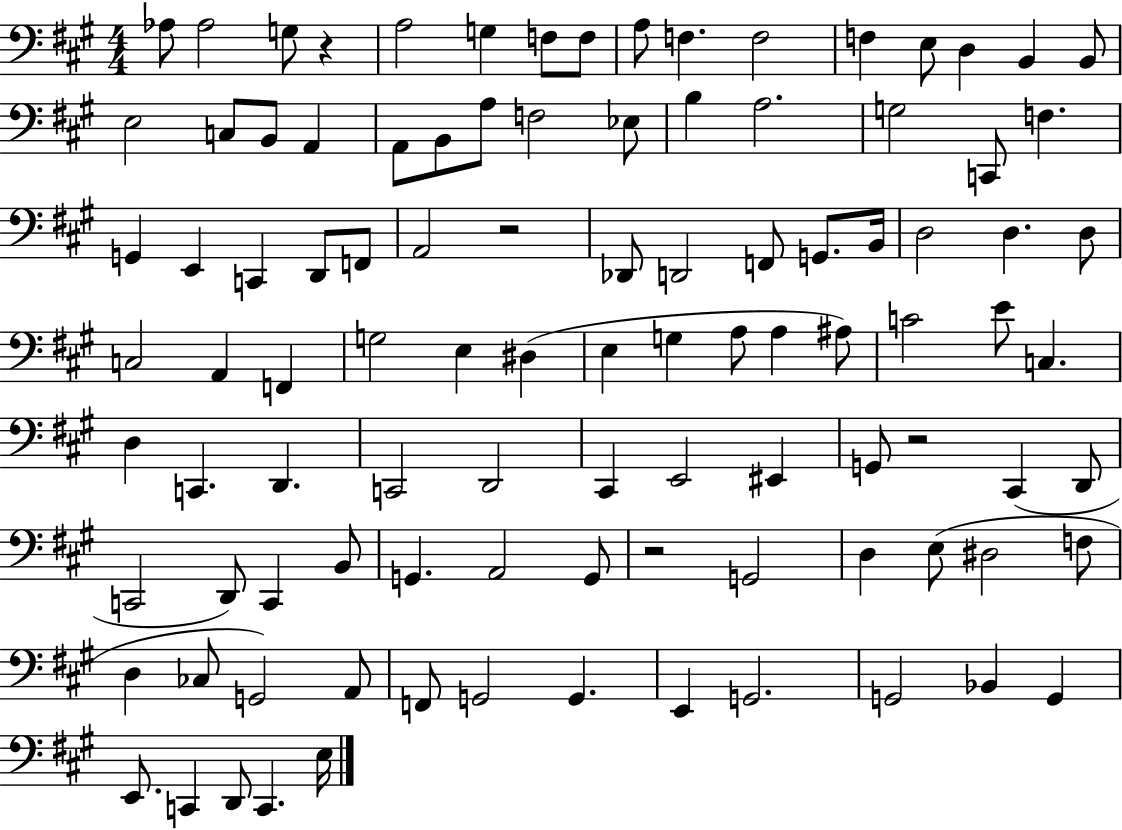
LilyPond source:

{
  \clef bass
  \numericTimeSignature
  \time 4/4
  \key a \major
  aes8 aes2 g8 r4 | a2 g4 f8 f8 | a8 f4. f2 | f4 e8 d4 b,4 b,8 | \break e2 c8 b,8 a,4 | a,8 b,8 a8 f2 ees8 | b4 a2. | g2 c,8 f4. | \break g,4 e,4 c,4 d,8 f,8 | a,2 r2 | des,8 d,2 f,8 g,8. b,16 | d2 d4. d8 | \break c2 a,4 f,4 | g2 e4 dis4( | e4 g4 a8 a4 ais8) | c'2 e'8 c4. | \break d4 c,4. d,4. | c,2 d,2 | cis,4 e,2 eis,4 | g,8 r2 cis,4( d,8 | \break c,2 d,8) c,4 b,8 | g,4. a,2 g,8 | r2 g,2 | d4 e8( dis2 f8 | \break d4 ces8 g,2) a,8 | f,8 g,2 g,4. | e,4 g,2. | g,2 bes,4 g,4 | \break e,8. c,4 d,8 c,4. e16 | \bar "|."
}